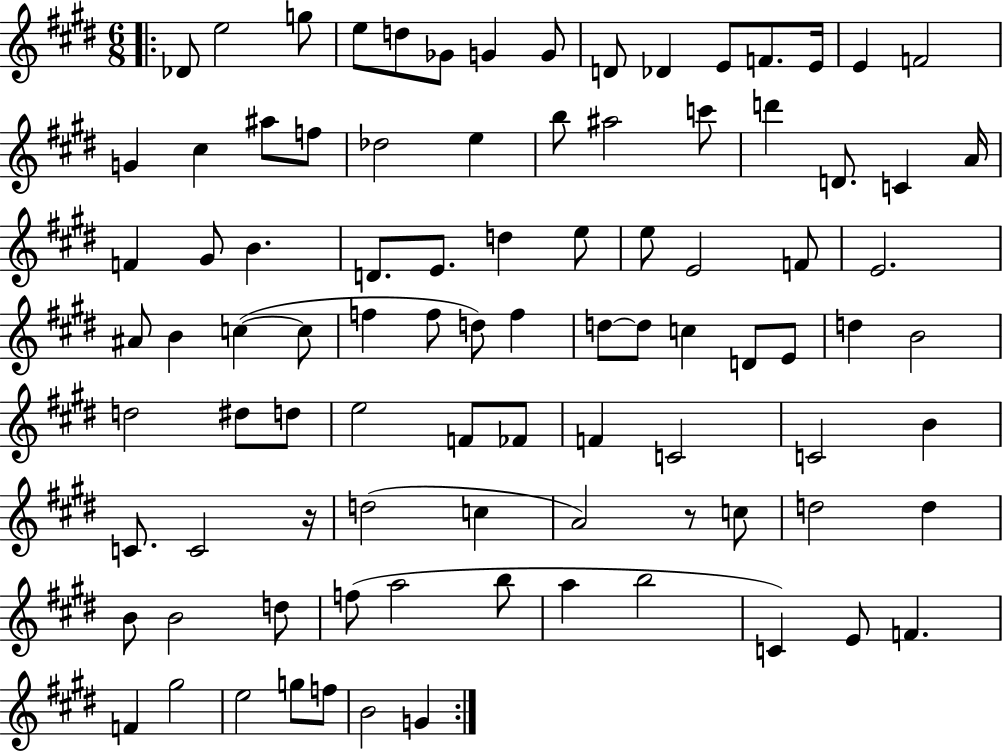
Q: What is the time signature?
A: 6/8